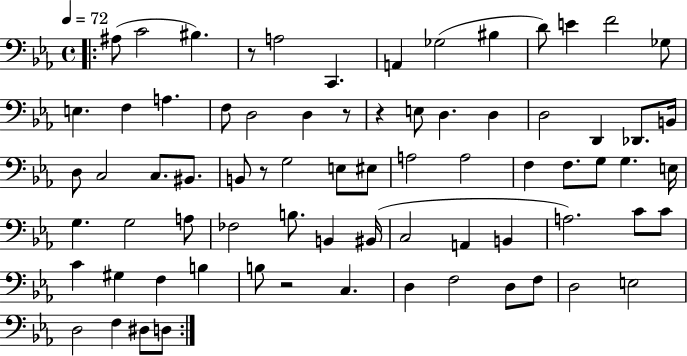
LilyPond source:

{
  \clef bass
  \time 4/4
  \defaultTimeSignature
  \key ees \major
  \tempo 4 = 72
  \repeat volta 2 { \bar ".|:" ais8( c'2 bis4.) | r8 a2 c,4. | a,4 ges2( bis4 | d'8) e'4 f'2 ges8 | \break e4. f4 a4. | f8 d2 d4 r8 | r4 e8 d4. d4 | d2 d,4 des,8. b,16 | \break d8 c2 c8. bis,8. | b,8 r8 g2 e8 eis8 | a2 a2 | f4 f8. g8 g4. e16 | \break g4. g2 a8 | fes2 b8. b,4 bis,16( | c2 a,4 b,4 | a2.) c'8 c'8 | \break c'4 gis4 f4 b4 | b8 r2 c4. | d4 f2 d8 f8 | d2 e2 | \break d2 f4 dis8 d8 | }
}